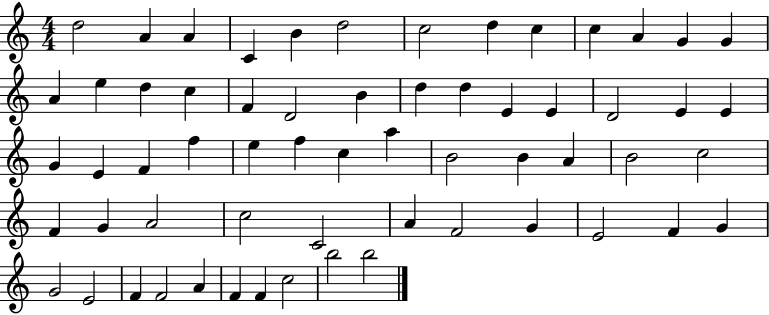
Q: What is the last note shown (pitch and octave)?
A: B5